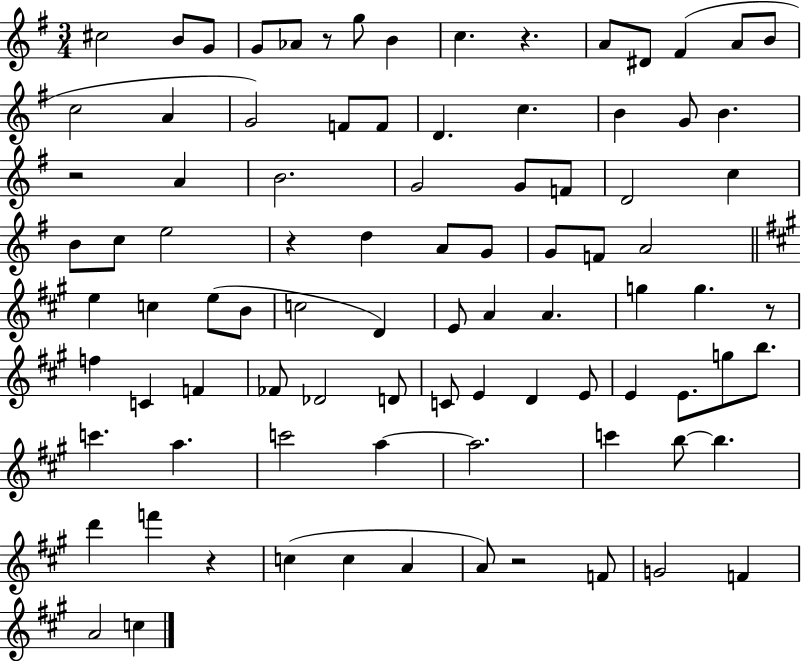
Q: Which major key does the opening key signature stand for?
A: G major